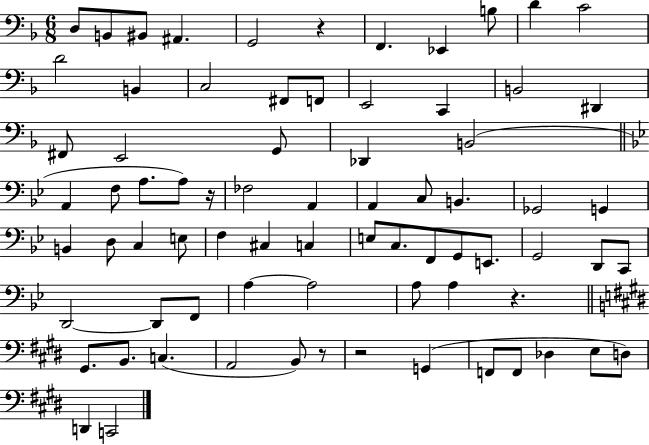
{
  \clef bass
  \numericTimeSignature
  \time 6/8
  \key f \major
  d8 b,8 bis,8 ais,4. | g,2 r4 | f,4. ees,4 b8 | d'4 c'2 | \break d'2 b,4 | c2 fis,8 f,8 | e,2 c,4 | b,2 dis,4 | \break fis,8 e,2 g,8 | des,4 b,2( | \bar "||" \break \key bes \major a,4 f8 a8. a8) r16 | fes2 a,4 | a,4 c8 b,4. | ges,2 g,4 | \break b,4 d8 c4 e8 | f4 cis4 c4 | e8 c8. f,8 g,8 e,8. | g,2 d,8 c,8 | \break d,2~ d,8 f,8 | a4~ a2 | a8 a4 r4. | \bar "||" \break \key e \major gis,8. b,8. c4.( | a,2 b,8) r8 | r2 g,4( | f,8 f,8 des4 e8 d8) | \break d,4 c,2 | \bar "|."
}